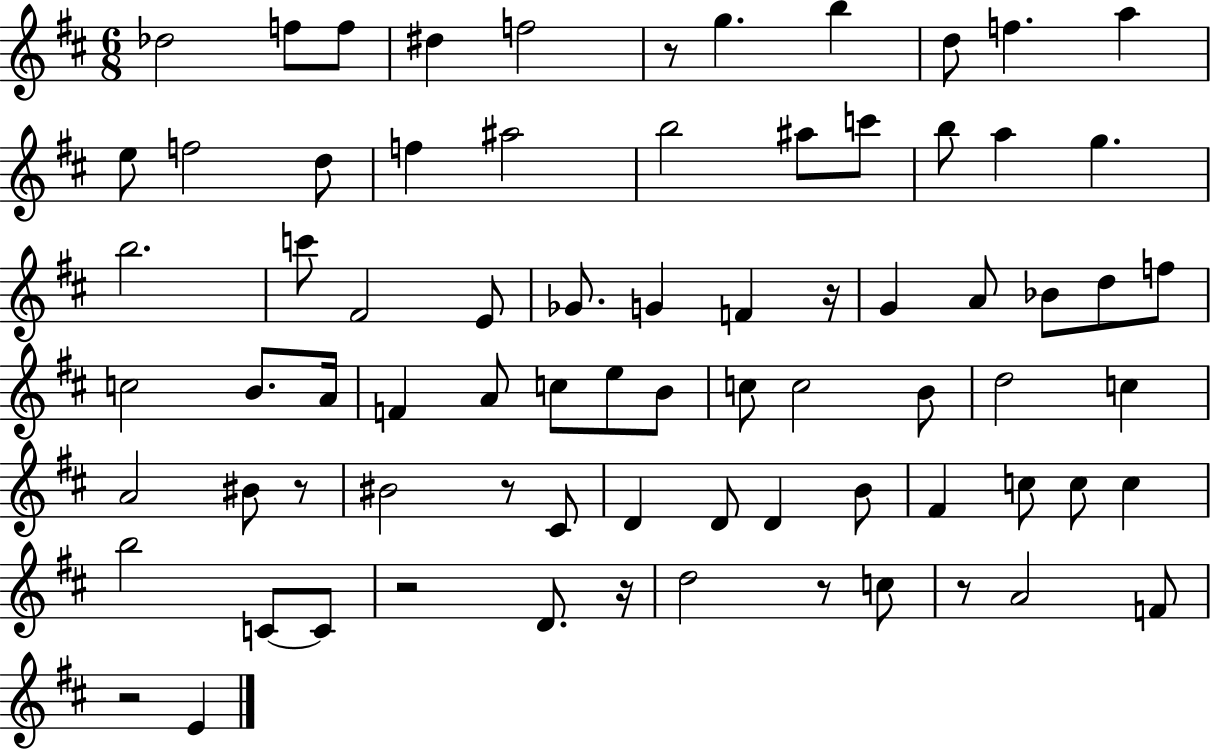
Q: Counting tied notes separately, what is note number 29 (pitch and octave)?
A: G4